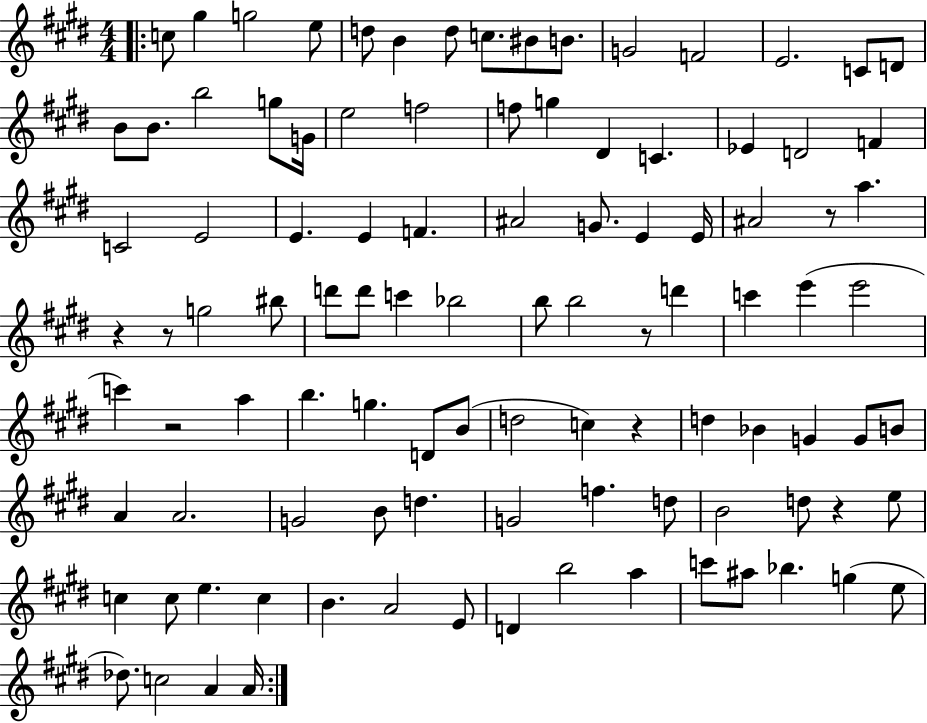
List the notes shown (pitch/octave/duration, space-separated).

C5/e G#5/q G5/h E5/e D5/e B4/q D5/e C5/e. B#4/e B4/e. G4/h F4/h E4/h. C4/e D4/e B4/e B4/e. B5/h G5/e G4/s E5/h F5/h F5/e G5/q D#4/q C4/q. Eb4/q D4/h F4/q C4/h E4/h E4/q. E4/q F4/q. A#4/h G4/e. E4/q E4/s A#4/h R/e A5/q. R/q R/e G5/h B#5/e D6/e D6/e C6/q Bb5/h B5/e B5/h R/e D6/q C6/q E6/q E6/h C6/q R/h A5/q B5/q. G5/q. D4/e B4/e D5/h C5/q R/q D5/q Bb4/q G4/q G4/e B4/e A4/q A4/h. G4/h B4/e D5/q. G4/h F5/q. D5/e B4/h D5/e R/q E5/e C5/q C5/e E5/q. C5/q B4/q. A4/h E4/e D4/q B5/h A5/q C6/e A#5/e Bb5/q. G5/q E5/e Db5/e. C5/h A4/q A4/s